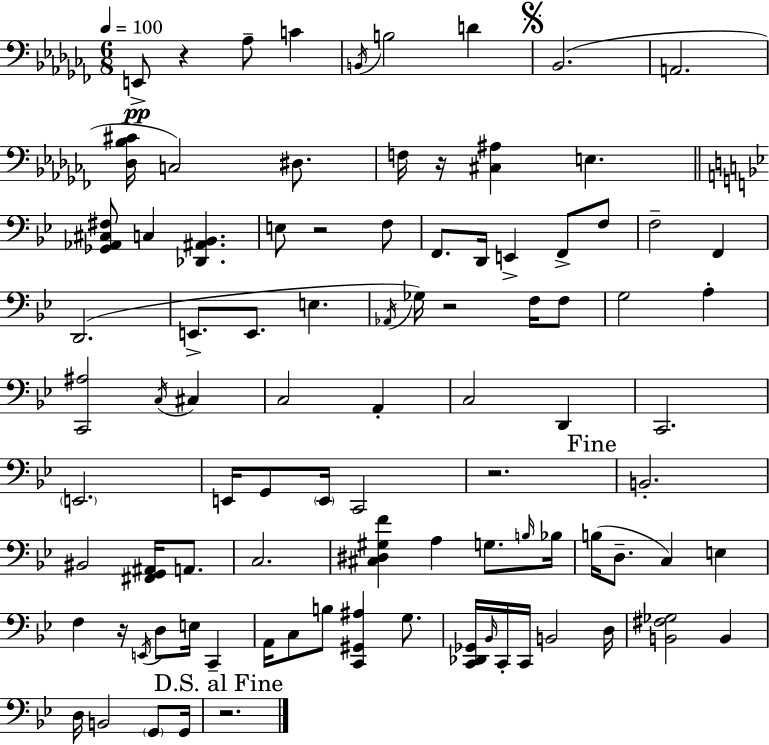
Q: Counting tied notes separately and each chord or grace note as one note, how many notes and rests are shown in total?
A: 92